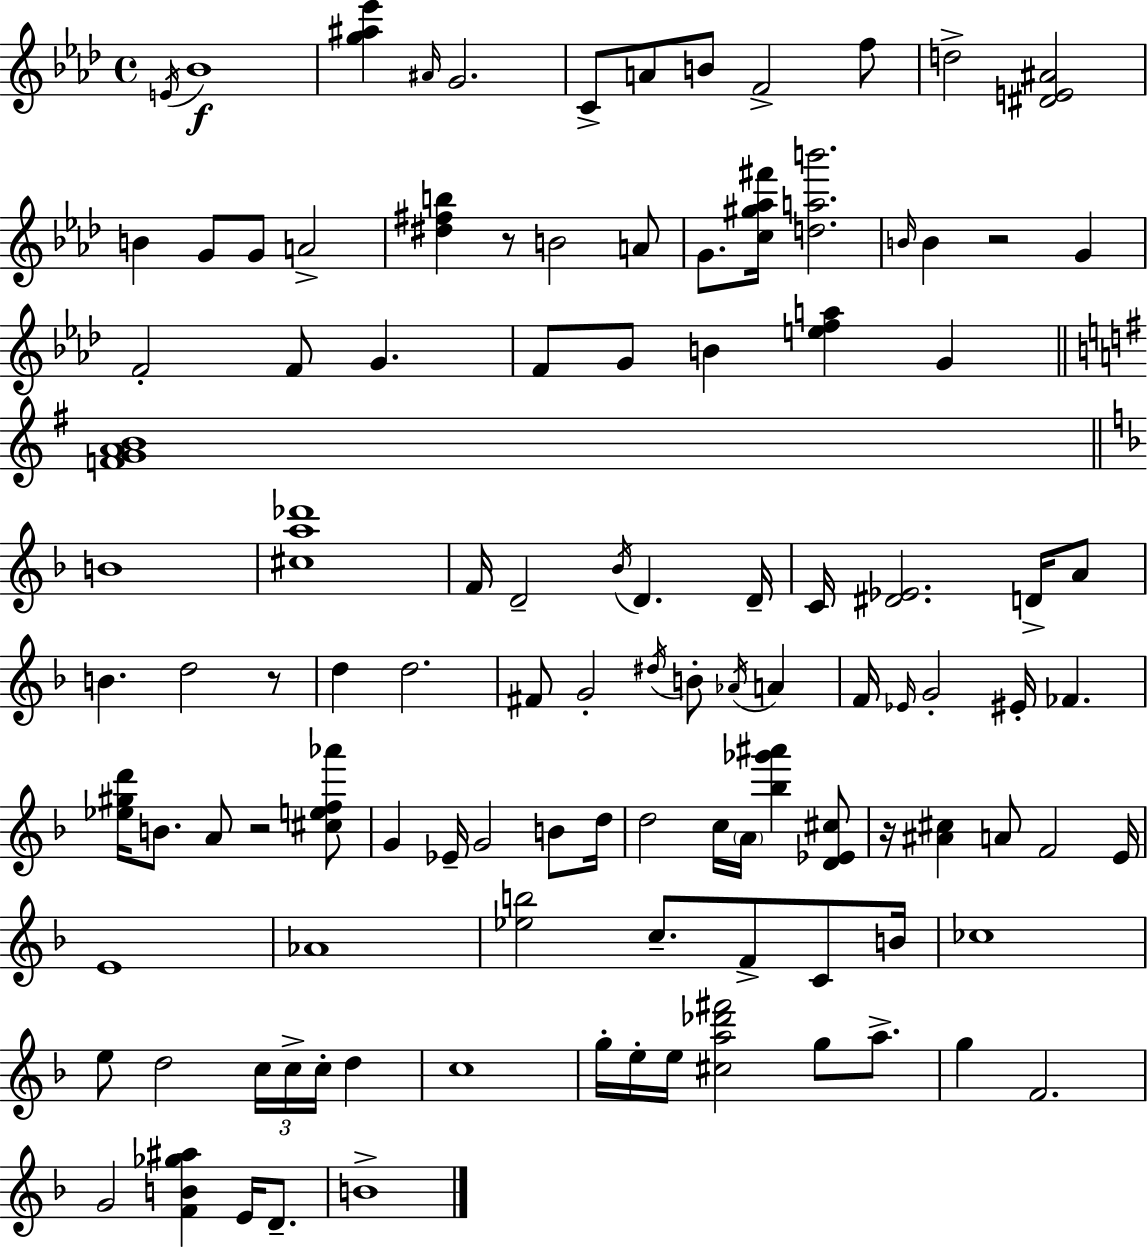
{E4/s} Bb4/w [G5,A#5,Eb6]/q {A#4/s} G4/h. C4/e A4/e B4/e F4/h F5/e D5/h [D#4,E4,A#4]/h B4/q G4/e G4/e A4/h [D#5,F#5,B5]/q R/e B4/h A4/e G4/e. [C5,G#5,Ab5,F#6]/s [D5,A5,B6]/h. {B4/s} B4/q R/h G4/q F4/h F4/e G4/q. F4/e G4/e B4/q [E5,F5,A5]/q G4/q [F4,G4,A4,B4]/w B4/w [C#5,A5,Db6]/w F4/s D4/h {Bb4/s} D4/q. D4/s C4/s [D#4,Eb4]/h. D4/s A4/e B4/q. D5/h R/e D5/q D5/h. F#4/e G4/h {D#5/s} B4/e {Ab4/s} A4/q F4/s {Eb4/s} G4/h E#4/s Fb4/q. [Eb5,G#5,D6]/s B4/e. A4/e R/h [C#5,E5,F5,Ab6]/e G4/q Eb4/s G4/h B4/e D5/s D5/h C5/s A4/s [Bb5,Gb6,A#6]/q [D4,Eb4,C#5]/e R/s [A#4,C#5]/q A4/e F4/h E4/s E4/w Ab4/w [Eb5,B5]/h C5/e. F4/e C4/e B4/s Cb5/w E5/e D5/h 3(C5/s C5/s C5/s) D5/q C5/w G5/s E5/s E5/s [C#5,A5,Db6,F#6]/h G5/e A5/e. G5/q F4/h. G4/h [F4,B4,Gb5,A#5]/q E4/s D4/e. B4/w